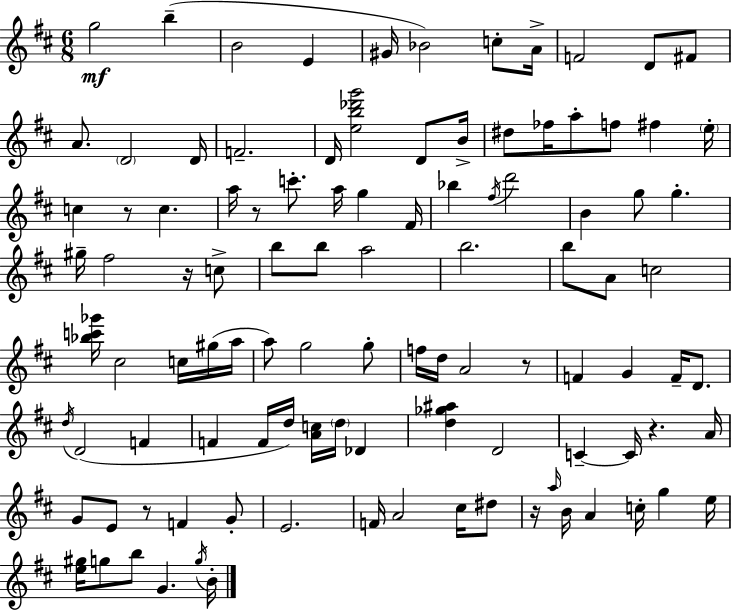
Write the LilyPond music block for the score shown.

{
  \clef treble
  \numericTimeSignature
  \time 6/8
  \key d \major
  g''2\mf b''4--( | b'2 e'4 | gis'16 bes'2) c''8-. a'16-> | f'2 d'8 fis'8 | \break a'8. \parenthesize d'2 d'16 | f'2.-- | d'16 <e'' b'' des''' g'''>2 d'8 b'16-> | dis''8 fes''16 a''8-. f''8 fis''4 \parenthesize e''16-. | \break c''4 r8 c''4. | a''16 r8 c'''8.-. a''16 g''4 fis'16 | bes''4 \acciaccatura { fis''16 } d'''2 | b'4 g''8 g''4.-. | \break gis''16-- fis''2 r16 c''8-> | b''8 b''8 a''2 | b''2. | b''8 a'8 c''2 | \break <bes'' c''' ges'''>16 cis''2 c''16 gis''16( a''16 | a''8) g''2 g''8-. | f''16 d''16 a'2 r8 | f'4 g'4 f'16-- d'8. | \break \acciaccatura { d''16 }( d'2 f'4 | f'4 f'16 d''16) <a' c''>16 \parenthesize d''16 des'4 | <d'' ges'' ais''>4 d'2 | c'4--~ c'16 r4. a'16 | \break g'8 e'8 r8 f'4 g'8-. | e'2. | f'16 a'2 cis''16 dis''8 | r16 \grace { a''16 } b'16 a'4 c''16-. g''4 e''16 | \break <e'' gis''>16 g''8 b''8 g'4. \acciaccatura { g''16 } b'16-. | \bar "|."
}